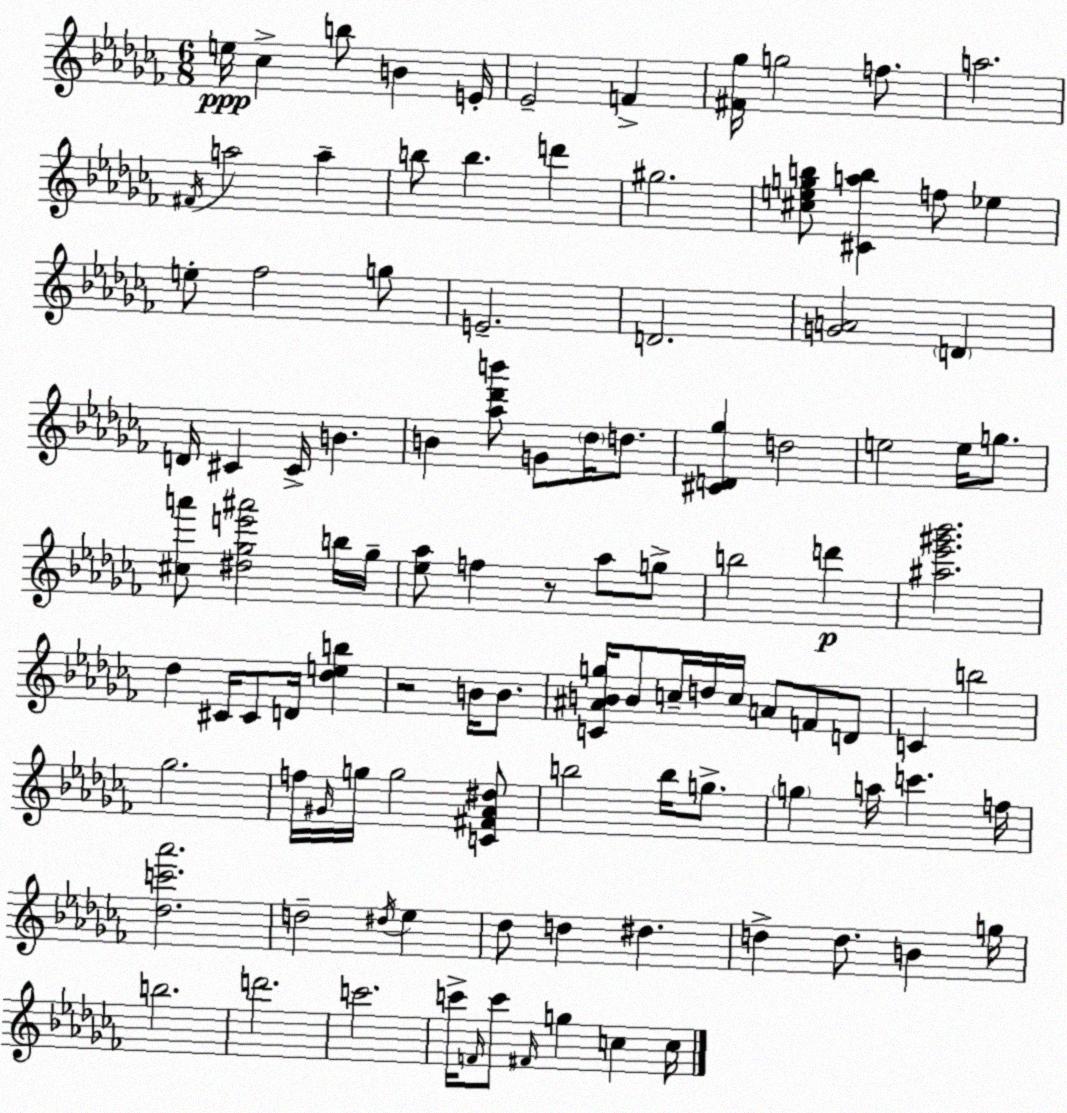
X:1
T:
M:6/8
L:1/8
K:Abm
!ppp!=e/2 !accent!c2 =b =B2 .=E/2 | !tenuto!E4 !accent!=F2 | [^Fg]/2 =g4 =f3/2 | =a6 |
{/^F/2} =a4 !tenuto!=a2 | =b =b3 =d'2 | ^g6 | [^c=e=g=b] [^C=a=b]2 =f _e2 |
.=e f4 =g | !tenuto!=E6 | =D6 | [=G=A]4 =D2 |
=D/2 ^C2 !accent!^C/2 =B3 | =B2 [ad'=b'] =G d/2 =d3/2 | [^C=Dg]2 =d4 | =e4 =e/2 =g3/2 |
[^c=a'] [^dg=e'^a']4 =b/2 !tenuto!g/2 | [ea] =f2 z a !accent!=g | =b4 !p!=d'2 | [^ae'^g'b']6 |
d2 ^C/2 ^C =D/2 [_d=e=b]2 | z4 =B/2 =B3/2 | [=C^A=B=g]/2 =B !tenuto!=c/2 =d/2 =c/2 =A =F =D | =C2 =b4 |
g6 | =f/2 {^G/2} =g/2 =g4 [=C^FA^d] | =b4 =b/2 !accent!=g3/2 | =g2 =a/2 =c'3 =f/2 |
[d=c'a']6 | !tenuto!=d4 {/^d/2} e2 | d =d2 ^d3 | !accent!=d2 =d3/2 =B2 =g/2 |
=b6 | =d'6 | =c'6 | !accent!=c'/2 {=F/2} =c' {^F/2} =g2 =c2 =c/2 |]